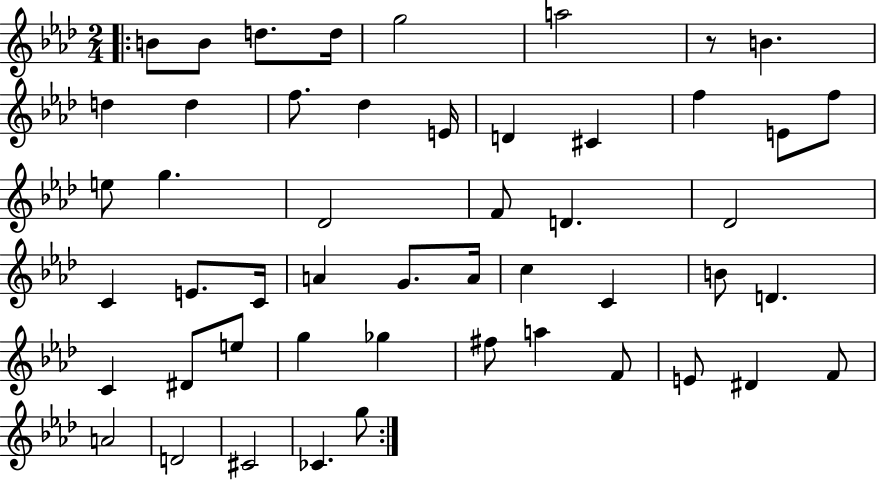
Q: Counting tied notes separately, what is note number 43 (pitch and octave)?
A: D#4